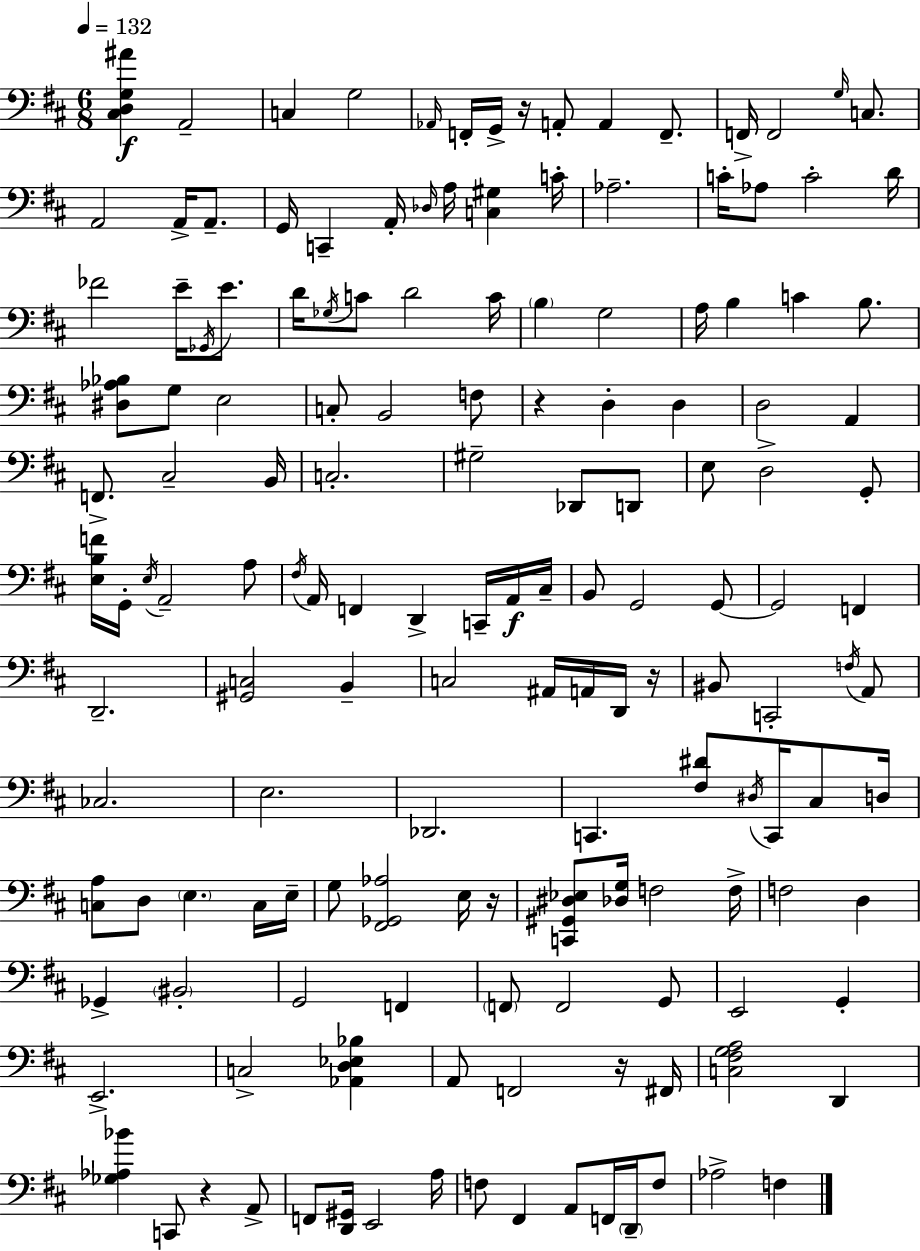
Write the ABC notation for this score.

X:1
T:
M:6/8
L:1/8
Q:1/4=132
K:D clef=bass
!f![C,D,G,^A]2 !tenuto!=A,,4 | =C,2 G,4 | {_A,,/2} .=F,,/2 !accent!G,,/2 z/2 .=A,, =A,,2 !tenuto!=F,,3/2 | !accent!=F,,/2 =F,,4 {G,/2} =C,3/2 |
A,,4 !accent!A,,/2 !tenuto!A,,3/2 | G,,/2 !tenuto!=C,,2 .A,,/2 {_D,/2} A,/2 [=C,^G,]2 .=C/2 | !tenuto!_A,6 | .=C/2 _A, .=C4 D/2 |
_F4 !tenuto!E/2 {/_G,,/2} E3/2 | D/2 {/_G,/2} =C D4 =C/2 | B,2 G,4 | A,/2 B,2 =C2 B,3/2 |
[^D,_A,_B,] G, E,4 | .=C, B,,4 =F, | z2 .D,2 D,2 | D,4 A,,2 |
!accent!=F,,3/2 !tenuto!C,4 B,,/2 | .=C,6 | !tenuto!^G,4 _D,, =D,, | E, !accent!D,4 .G,, |
[E,B,=F]/2 .G,,/2 {/E,/2} !tenuto!A,,4 A, | {/F,/2} A,,/2 =F,,2 !accent!D,,2 !tenuto!=C,,/2 !f!A,,/2 !tenuto!^C,/2 | B,, G,,4 G,,- | G,,4 =F,,2 |
!tenuto!D,,6 | [^G,,=C,]4 !tenuto!B,,2 | =C,4 ^A,,/2 =A,,/2 D,,/2 z/2 | ^B,, .=C,,4 {/=F,/2} A,, |
_C,6 | E,6 | _D,,6 | =C,,3 [F,^D] {/^D,/2} =C,,/2 ^C, =D,/2 |
[=C,A,] D, E,3 =C,/2 !tenuto!E,/2 | G, [F,,_G,,_A,]4 E,/2 z/2 | [=C,,^G,,^D,_E,] [_D,=G,]/2 =F,4 !accent!=F,/2 | =F,4 D,2 |
!accent!_G,,2 .^B,,4 | G,,4 =F,,2 | =F,, =F,,4 G,, | E,,4 .G,,2 |
!accent!E,,6 | !accent!=C,4 [_A,,D,_E,_B,]2 | A,, =F,,4 z/2 ^F,,/2 | [=C,F,G,A,]4 D,,2 |
[_G,_A,_B]2 =C,, z2 !accent!=A,, | =F,, [D,,^G,,]/2 E,,4 A,/2 | =F, ^F,,2 A,, =F,,/2 !tenuto!D,,/2 =F, | !accent!_A,4 =F,2 |]